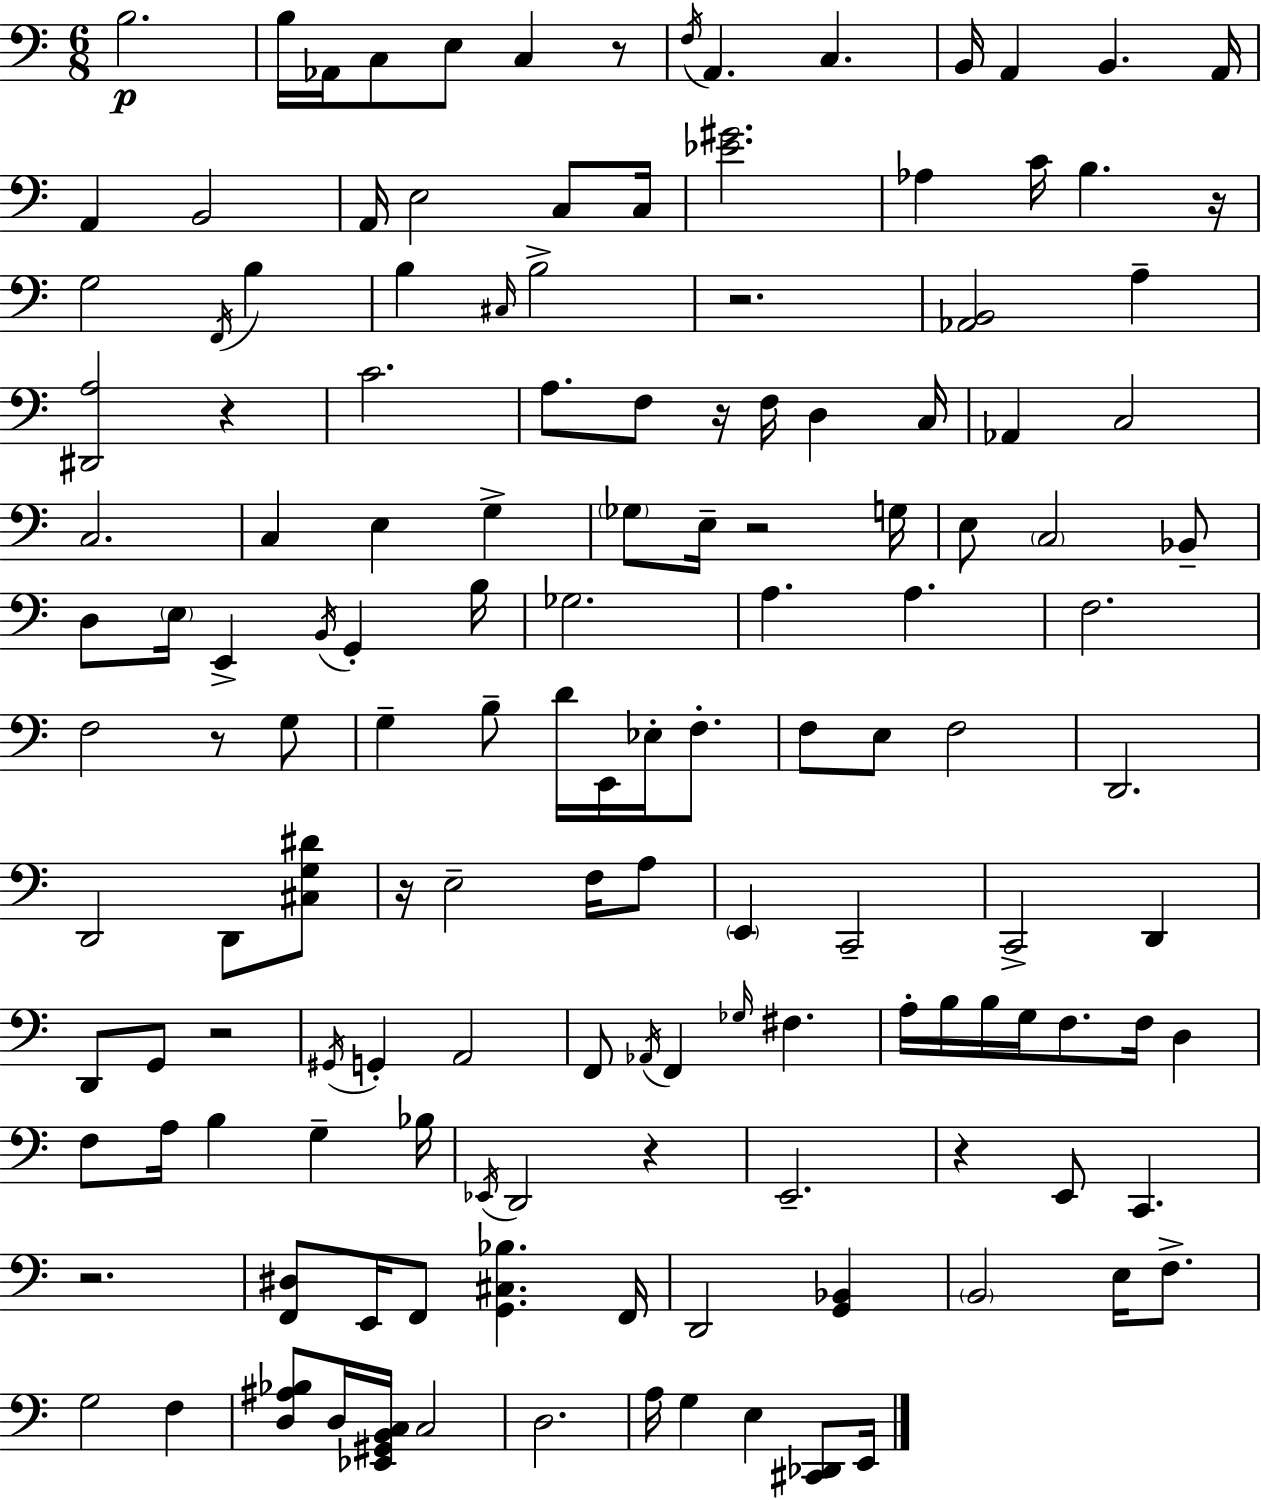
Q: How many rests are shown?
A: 12